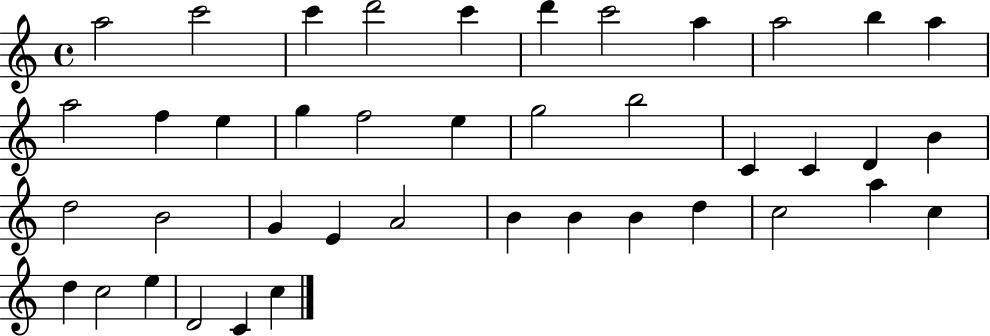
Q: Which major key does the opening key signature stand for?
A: C major